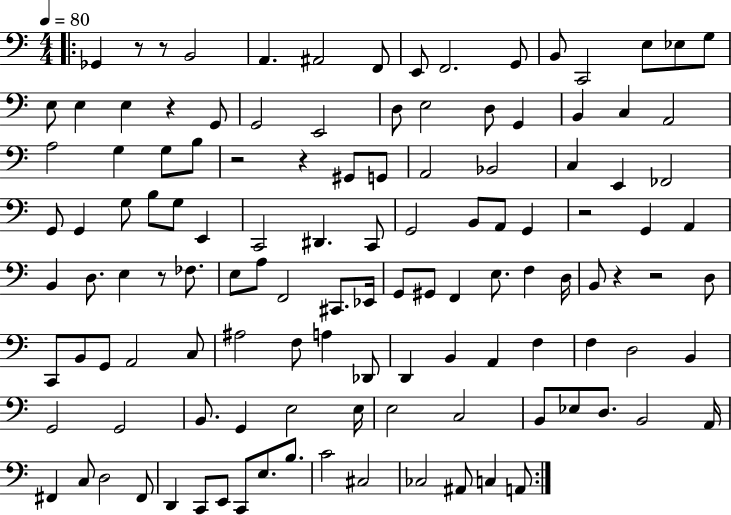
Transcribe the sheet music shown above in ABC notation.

X:1
T:
M:4/4
L:1/8
Q:1/4=80
K:C clef=bass
|: _G,,2 z z B,,4 | A,,3 ^A,,4 F,, | E,, F,,6 G,, | B,, C,,4 E, _E, G, |
E, E,2 E,2 z2 G,, | G,,4 E,,4 | D, E,4 D, G,,2 | B,,2 C,2 A,,4 |
A,4 G,2 G, B, | z4 z2 ^G,, =G,, | A,,4 _B,,4 | C,2 E,,2 _F,,4 |
G,, G,,2 G, B, G, E,,2 | C,,4 ^D,,3 C,, | G,,4 B,, A,, G,,2 | z4 G,,2 A,,2 |
B,,2 D,3/2 E,2 z _F,3/2 | E, A, F,,4 ^C,,3/2 _E,,/2 | G,, ^G,, F,,2 E,3/2 F,2 D,/2 | B,, z2 z4 D, |
C,, B,, G,, A,,4 C, | ^A,4 F, =A,2 _D,, | D,,2 B,,2 A,,2 F,2 | F,2 D,4 B,,2 |
G,,4 G,,4 | B,,3/2 G,,2 E,4 E,/2 | E,4 C,4 | B,, _E, D,3/2 B,,4 A,,/2 |
^F,,2 C, D,4 ^F,, | D,,2 C,, E,, C,, E,3/2 B,3/2 | C4 ^C,4 | _C,4 ^A,, =C,2 =A,, :|